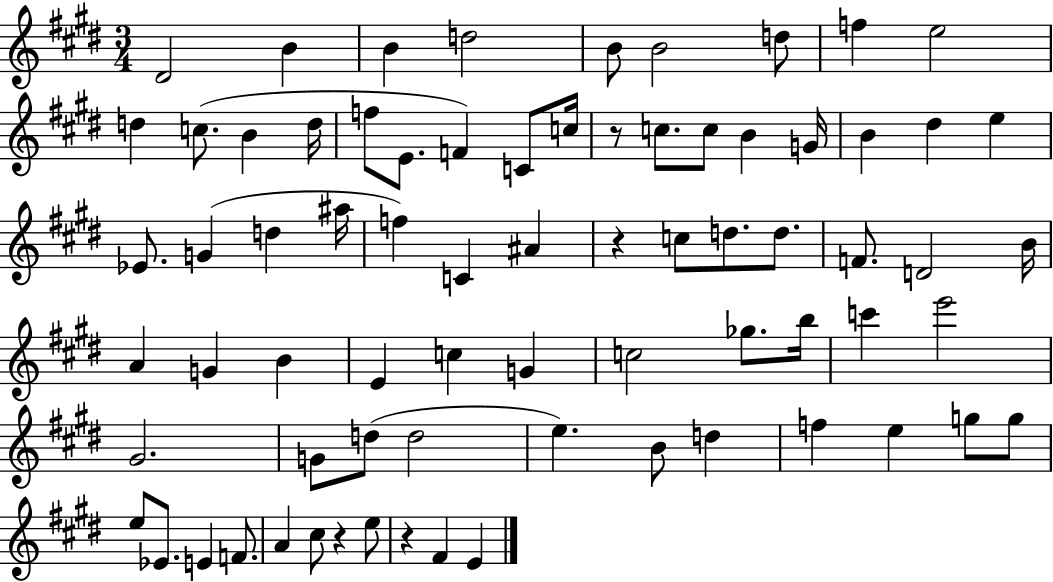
D#4/h B4/q B4/q D5/h B4/e B4/h D5/e F5/q E5/h D5/q C5/e. B4/q D5/s F5/e E4/e. F4/q C4/e C5/s R/e C5/e. C5/e B4/q G4/s B4/q D#5/q E5/q Eb4/e. G4/q D5/q A#5/s F5/q C4/q A#4/q R/q C5/e D5/e. D5/e. F4/e. D4/h B4/s A4/q G4/q B4/q E4/q C5/q G4/q C5/h Gb5/e. B5/s C6/q E6/h G#4/h. G4/e D5/e D5/h E5/q. B4/e D5/q F5/q E5/q G5/e G5/e E5/e Eb4/e. E4/q F4/e. A4/q C#5/e R/q E5/e R/q F#4/q E4/q